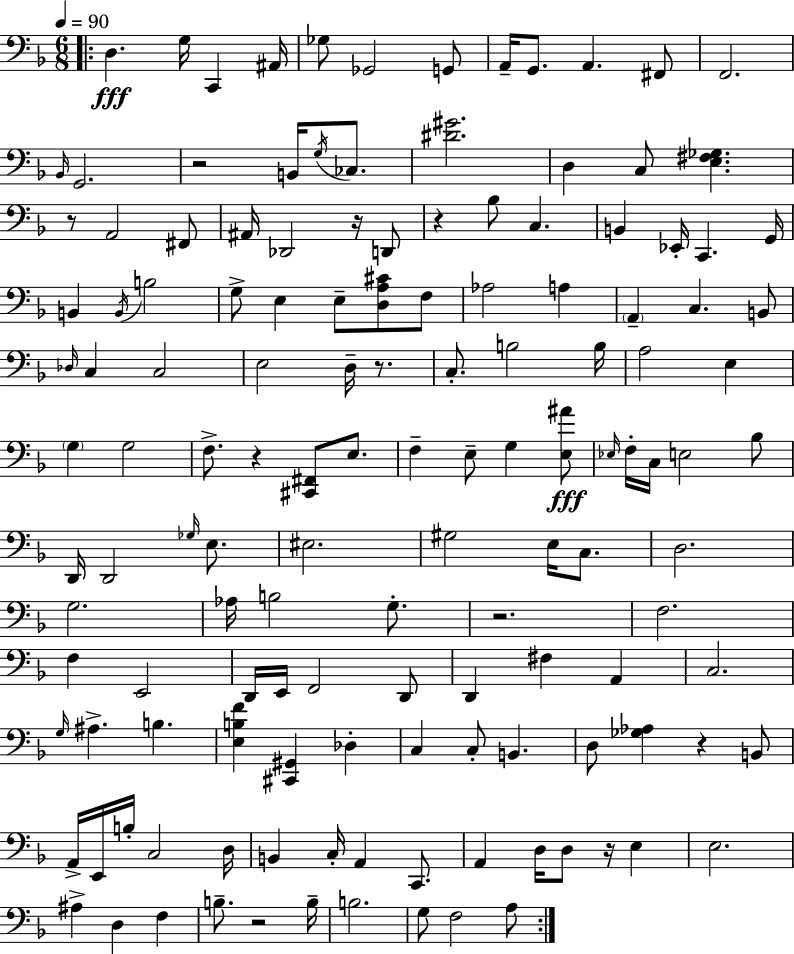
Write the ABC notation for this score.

X:1
T:
M:6/8
L:1/8
Q:1/4=90
K:Dm clef=bass
|: !fff!D,3 G,/2 C,,2 ^A,,/2 | _G, _G,,4 =G,, | !tenuto!A,,/2 G,,3/2 A,,3 ^F,, | F,,6 |
{B,,/2} G,,6 | z4 =B,,/2 {/G,/2} _C,3/2 | [^D^G]6 | D,2 C, [E,^F,_G,]3 |
z A,,4 ^F,, | ^A,,/2 _D,,4 z/2 =D,, | z2 B, C,3 | =B,,2 ._E,,/2 C,,3 G,,/2 |
=B,,2 {/=B,,/2} =B,4 | !accent!G, E,2 !tenuto!E, [D,A,^C] F, | _A,4 =A,2 | !tenuto!A,,2 C,3 =B,, |
{_D,/2} C,2 C,4 | E,4 !tenuto!D,/2 z3/2 | .C,3/2 =B,4 =B,/2 | A,4 E,2 |
G,2 G,4 | !accent!F,3/2 z2 [^C,,^F,,] E,3/2 | !tenuto!F,2 !tenuto!E, G,2 !fff![E,^A] | {_E,/2} .F,/2 C,/2 =E,4 B, |
D,,/2 D,,4 {_G,/2} E,3/2 | ^E,6 | ^G,4 E,/2 C,3/2 | D,6 |
G,6 | _A,/2 =B,4 .G,3/2 | z6 | F,6 |
F,2 E,,4 | D,,/2 E,,/2 F,,4 D,, | D,,2 ^F,2 A,,2 | C,6 |
{G,/2} !accent!^A,3 =B,3 | [E,=B,F]2 [^C,,^G,,]2 ._D,2 | C,2 .C, =B,,3 | D, [_G,_A,]2 z2 =B,, |
!accent!A,,/2 E,,/2 .=B,/2 C,4 D,/2 | =B,,2 .C,/2 A,,2 C,,3/2 | A,,2 D,/2 D, z/2 E,2 | E,6 |
!accent!^A,2 D,2 F,2 | !tenuto!=B,3/2 z4 !tenuto!=B,/2 | =B,6 | G, F,4 A, :|